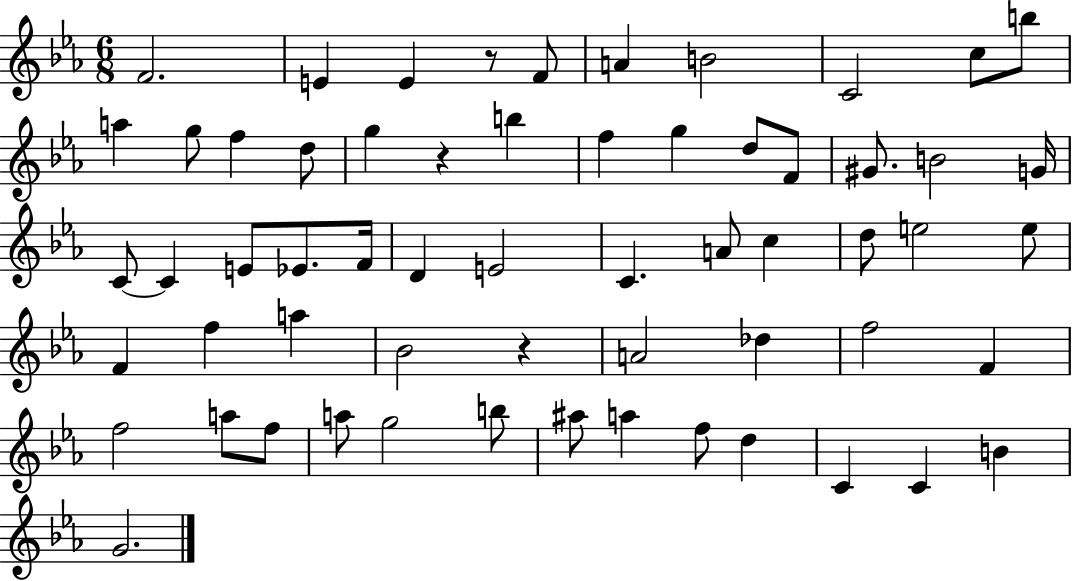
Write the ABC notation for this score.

X:1
T:
M:6/8
L:1/8
K:Eb
F6 | =E2 =E2 z F | =A2 =B4 | C4 c =b |
=a2 g f2 d | g2 z2 =b2 | f2 g2 d F | ^G3/2 =B4 =G/2 |
C- C2 =E _E3/2 F/2 | D2 =E4 | C3 =A c2 | d =e4 =e |
F2 f2 =a2 | B4 z2 | =A4 _d2 | f4 F2 |
f4 =a f | =a g4 =b | ^a =a2 f d2 | C2 C2 =B2 |
G6 |]